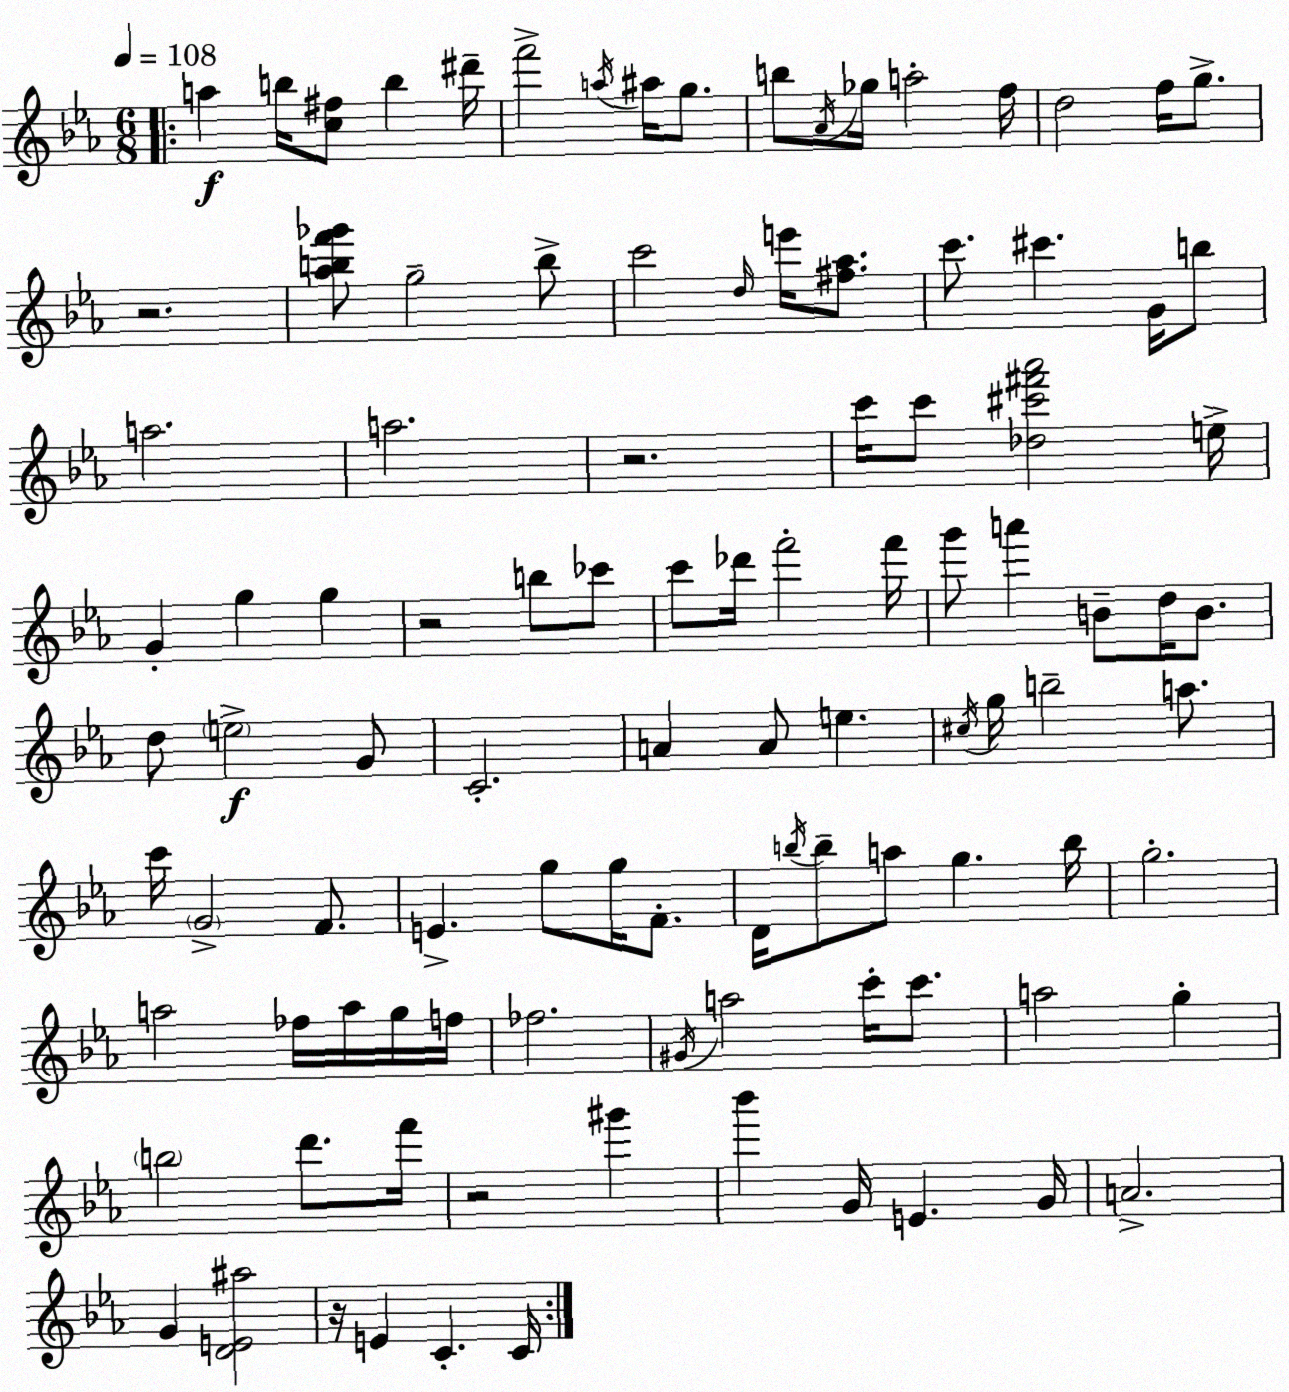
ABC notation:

X:1
T:
M:6/8
L:1/8
Q:1/4=108
K:Eb
|: !f!=a2 =b/2 [c^f] =b2 !tenuto!^d'/2 | !accent!f'4 {/=a/2} ^a/2 g3/2 | =b {/A/2} _g/2 .=a4 f/2 | d4 f/2 !accent!g3/2 |
z6 | [a=bf'_g'] !tenuto!=g4 !accent!=b | c'4 {d/2} =e'/2 [^fa]3/2 | c'3/2 ^c'3 G/2 =b |
=a6 | =a6 | z6 | c'/2 c' [_d^c'^f'a']4 !accent!=e/2 |
.G2 g2 g2 | z4 =b _c' | c' _d'/2 .f'4 f'/2 | g' =a'2 !tenuto!=B d/2 =B3/2 |
d !f!!accent!=e4 G | .C6 | =A2 =A =e3 | {/^c/2} g/2 !tenuto!=b4 =a3/2 |
c'/2 !accent!G4 F3/2 | !accent!=E3 g g/2 .F3/2 | D/2 {/=b/2} !tenuto!=b =a g3 =b/2 | .g6 |
=a4 _f/2 =a/2 g/2 =f/2 | _f6 | {/^G/2} =a4 .c'/2 c'3/2 | =a4 .g2 |
=b4 d'3/2 f'/2 | z4 ^g'2 | b'2 G/2 =E3 G/2 | !accent!=A6 |
G2 [D=E^a]4 | z/2 =E2 .C3 C/2 :|